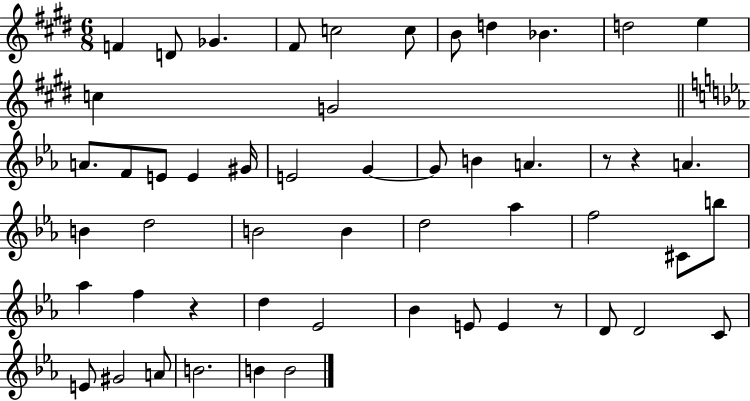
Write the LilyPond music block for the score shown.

{
  \clef treble
  \numericTimeSignature
  \time 6/8
  \key e \major
  f'4 d'8 ges'4. | fis'8 c''2 c''8 | b'8 d''4 bes'4. | d''2 e''4 | \break c''4 g'2 | \bar "||" \break \key ees \major a'8. f'8 e'8 e'4 gis'16 | e'2 g'4~ | g'8 b'4 a'4. | r8 r4 a'4. | \break b'4 d''2 | b'2 b'4 | d''2 aes''4 | f''2 cis'8 b''8 | \break aes''4 f''4 r4 | d''4 ees'2 | bes'4 e'8 e'4 r8 | d'8 d'2 c'8 | \break e'8 gis'2 a'8 | b'2. | b'4 b'2 | \bar "|."
}